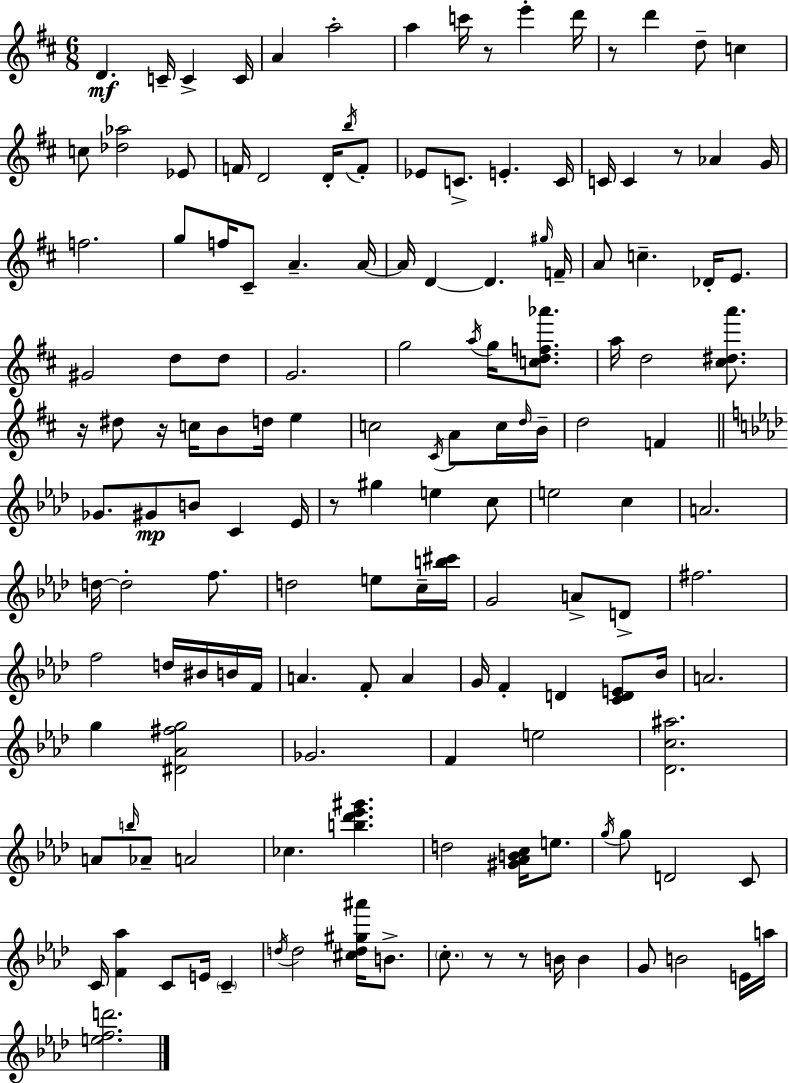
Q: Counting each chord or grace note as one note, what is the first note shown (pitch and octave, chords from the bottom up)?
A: D4